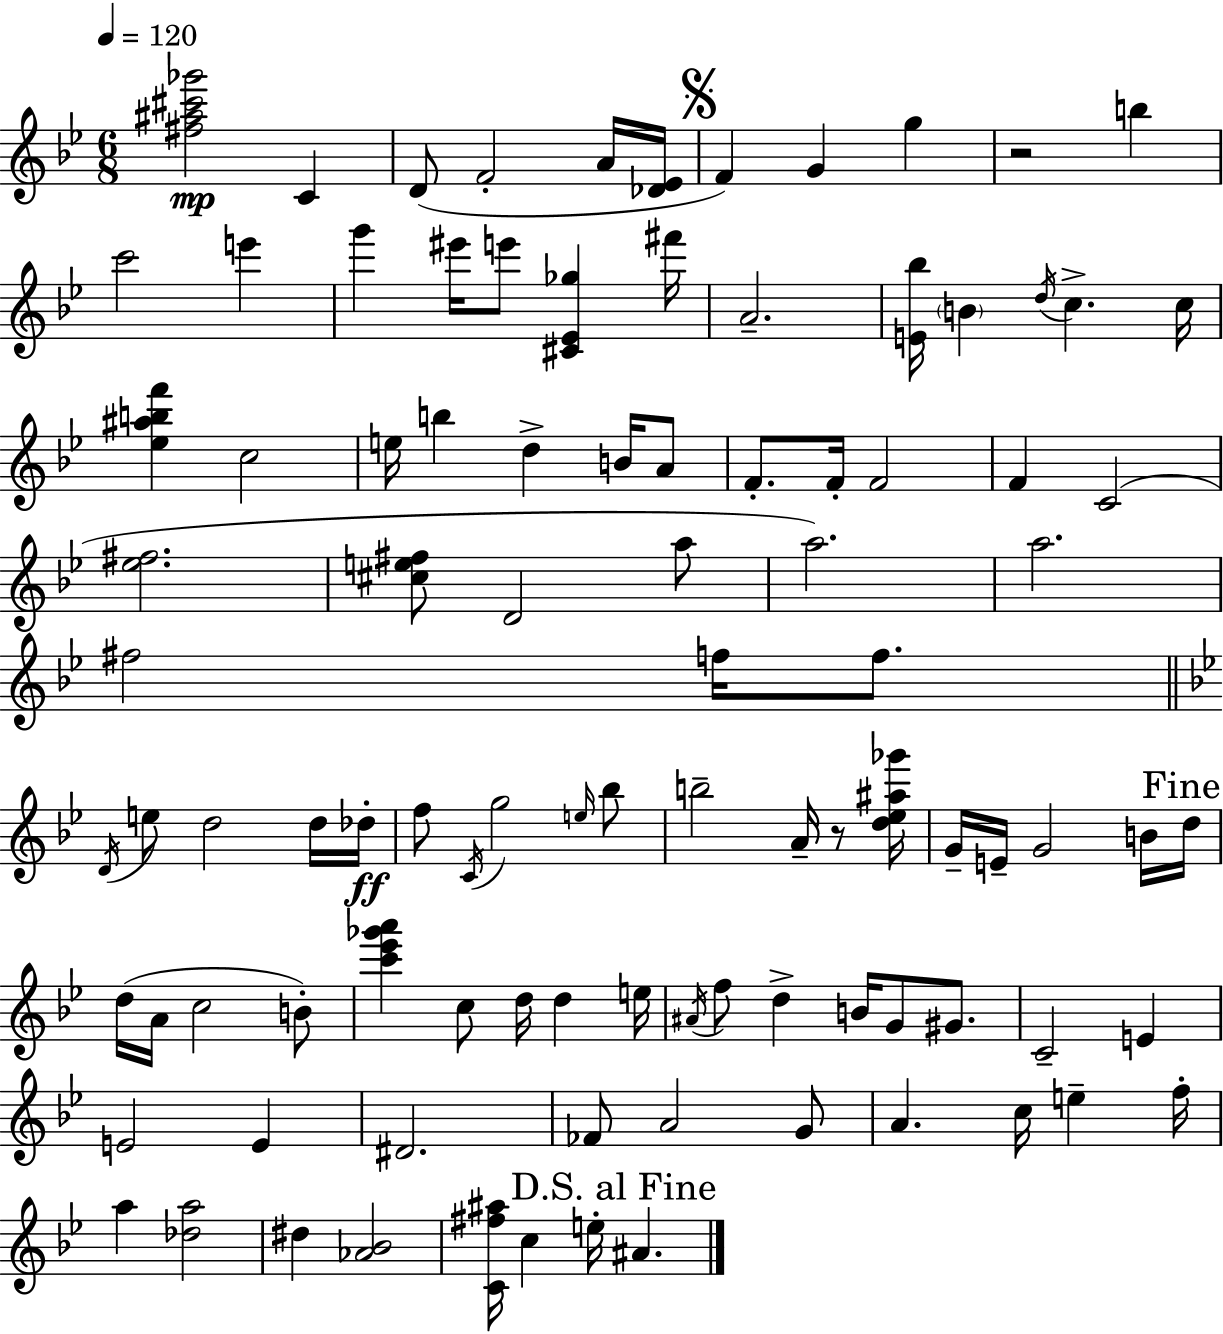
[F#5,A#5,C#6,Gb6]/h C4/q D4/e F4/h A4/s [Db4,Eb4]/s F4/q G4/q G5/q R/h B5/q C6/h E6/q G6/q E#6/s E6/e [C#4,Eb4,Gb5]/q F#6/s A4/h. [E4,Bb5]/s B4/q {D5/s} C5/q. C5/s [Eb5,A#5,B5,F6]/q C5/h E5/s B5/q D5/q B4/s A4/e F4/e. F4/s F4/h F4/q C4/h [Eb5,F#5]/h. [C#5,E5,F#5]/e D4/h A5/e A5/h. A5/h. F#5/h F5/s F5/e. {D4/s} E5/e D5/h D5/s Db5/s F5/e {C4/s} G5/h {E5/s} Bb5/e B5/h A4/s R/e [D5,Eb5,A#5,Gb6]/s G4/s E4/s G4/h B4/s D5/s D5/s A4/s C5/h B4/e [C6,Eb6,Gb6,A6]/q C5/e D5/s D5/q E5/s {A#4/s} F5/e D5/q B4/s G4/e G#4/e. C4/h E4/q E4/h E4/q D#4/h. Fb4/e A4/h G4/e A4/q. C5/s E5/q F5/s A5/q [Db5,A5]/h D#5/q [Ab4,Bb4]/h [C4,F#5,A#5]/s C5/q E5/s A#4/q.